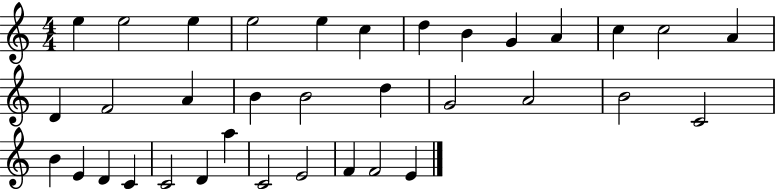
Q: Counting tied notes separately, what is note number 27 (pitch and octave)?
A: C4